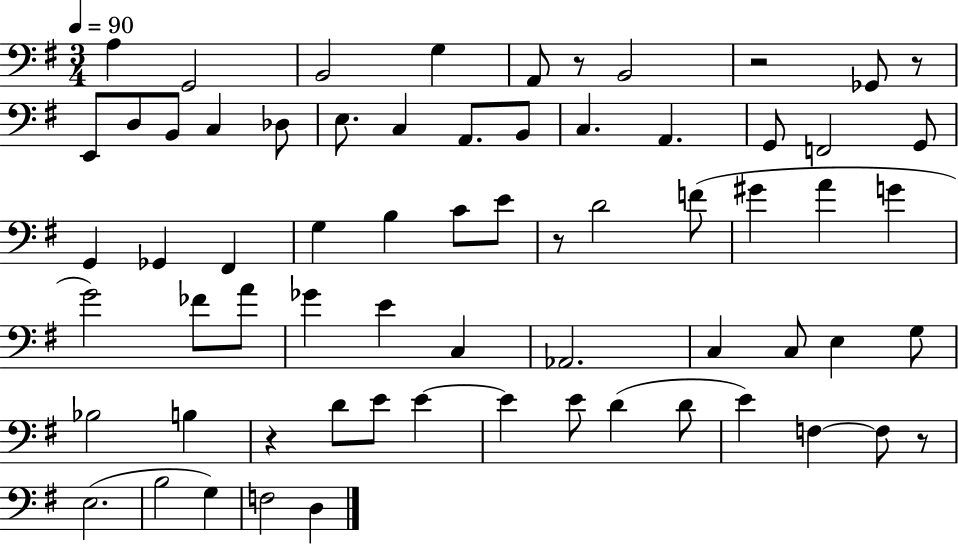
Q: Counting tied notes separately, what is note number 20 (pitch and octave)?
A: F2